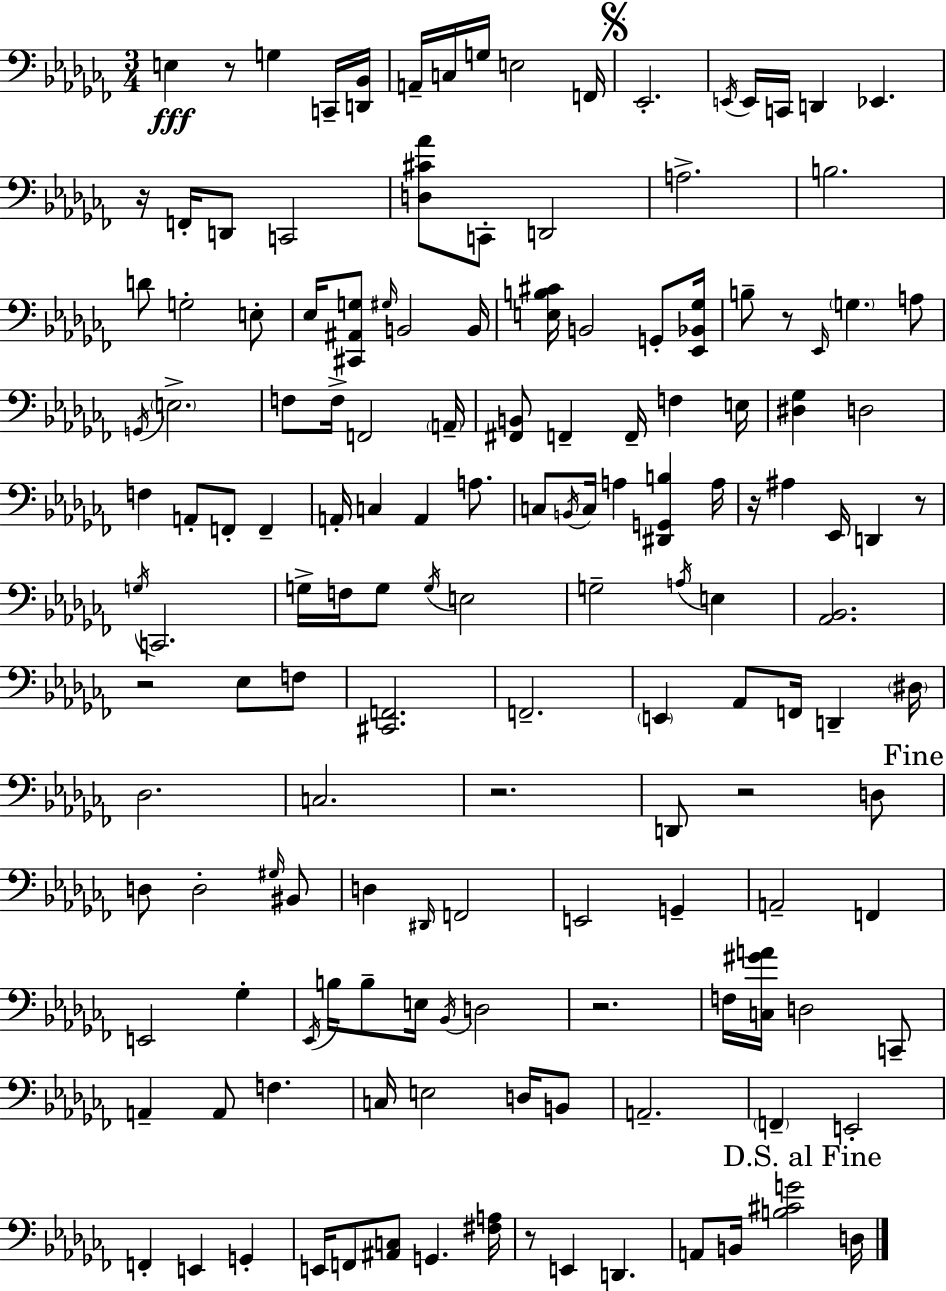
{
  \clef bass
  \numericTimeSignature
  \time 3/4
  \key aes \minor
  e4\fff r8 g4 c,16-- <d, bes,>16 | a,16-- c16 g16 e2 f,16 | \mark \markup { \musicglyph "scripts.segno" } ees,2.-. | \acciaccatura { e,16 } e,16 c,16 d,4 ees,4. | \break r16 f,16-. d,8 c,2 | <d cis' aes'>8 c,8-. d,2 | a2.-> | b2. | \break d'8 g2-. e8-. | ees16 <cis, ais, g>8 \grace { gis16 } b,2 b,16 | <e b cis'>16 b,2 g,8-. <ees, bes, ges>16 | b8-- r8 \grace { ees,16 } \parenthesize g4. a8 | \break \acciaccatura { g,16 } \parenthesize e2.-> | f8 f16-> f,2 \parenthesize a,16-- | <fis, b,>8 f,4-- f,16-- f4 e16 | <dis ges>4 d2 | \break f4 a,8-. f,8-. f,4-- | a,16-. c4 a,4 a8. | c8 \acciaccatura { b,16 } c16 a4 <dis, g, b>4 a16 | r16 ais4 ees,16 d,4 r8 | \break \acciaccatura { g16 } c,2. | g16-> f16 g8 \acciaccatura { g16 } e2 | g2-- \acciaccatura { a16 } e4 | <aes, bes,>2. | \break r2 ees8 f8 | <cis, f,>2. | f,2.-- | \parenthesize e,4 aes,8 f,16 d,4-- \parenthesize dis16 | \break des2. | c2. | r2. | d,8 r2 d8 | \break \once \override Score.RehearsalMark.break-visibility = #begin-of-line-invisible \once \override Score.RehearsalMark.self-alignment-X = #RIGHT \mark "Fine" d8 d2-. \grace { gis16 } bis,8 | d4 \grace { dis,16 } f,2 | e,2 g,4-- | a,2-- f,4 | \break e,2 ges4-. | \acciaccatura { ees,16 } b16 b8-- e16 \acciaccatura { bes,16 } d2 | r2. | f16 <c gis' a'>16 d2 c,8-- | \break a,4-- a,8 f4. | c16 e2 d16 b,8 | a,2.-- | \parenthesize f,4-- e,2-. | \break f,4-. e,4 g,4-. | e,16 f,8 <ais, c>8 g,4. <fis a>16 | r8 e,4 d,4. | a,8 b,16 <b cis' g'>2 d16 | \break \once \override Score.RehearsalMark.break-visibility = #begin-of-line-invisible \once \override Score.RehearsalMark.self-alignment-X = #RIGHT \mark "D.S. al Fine" \bar "|."
}